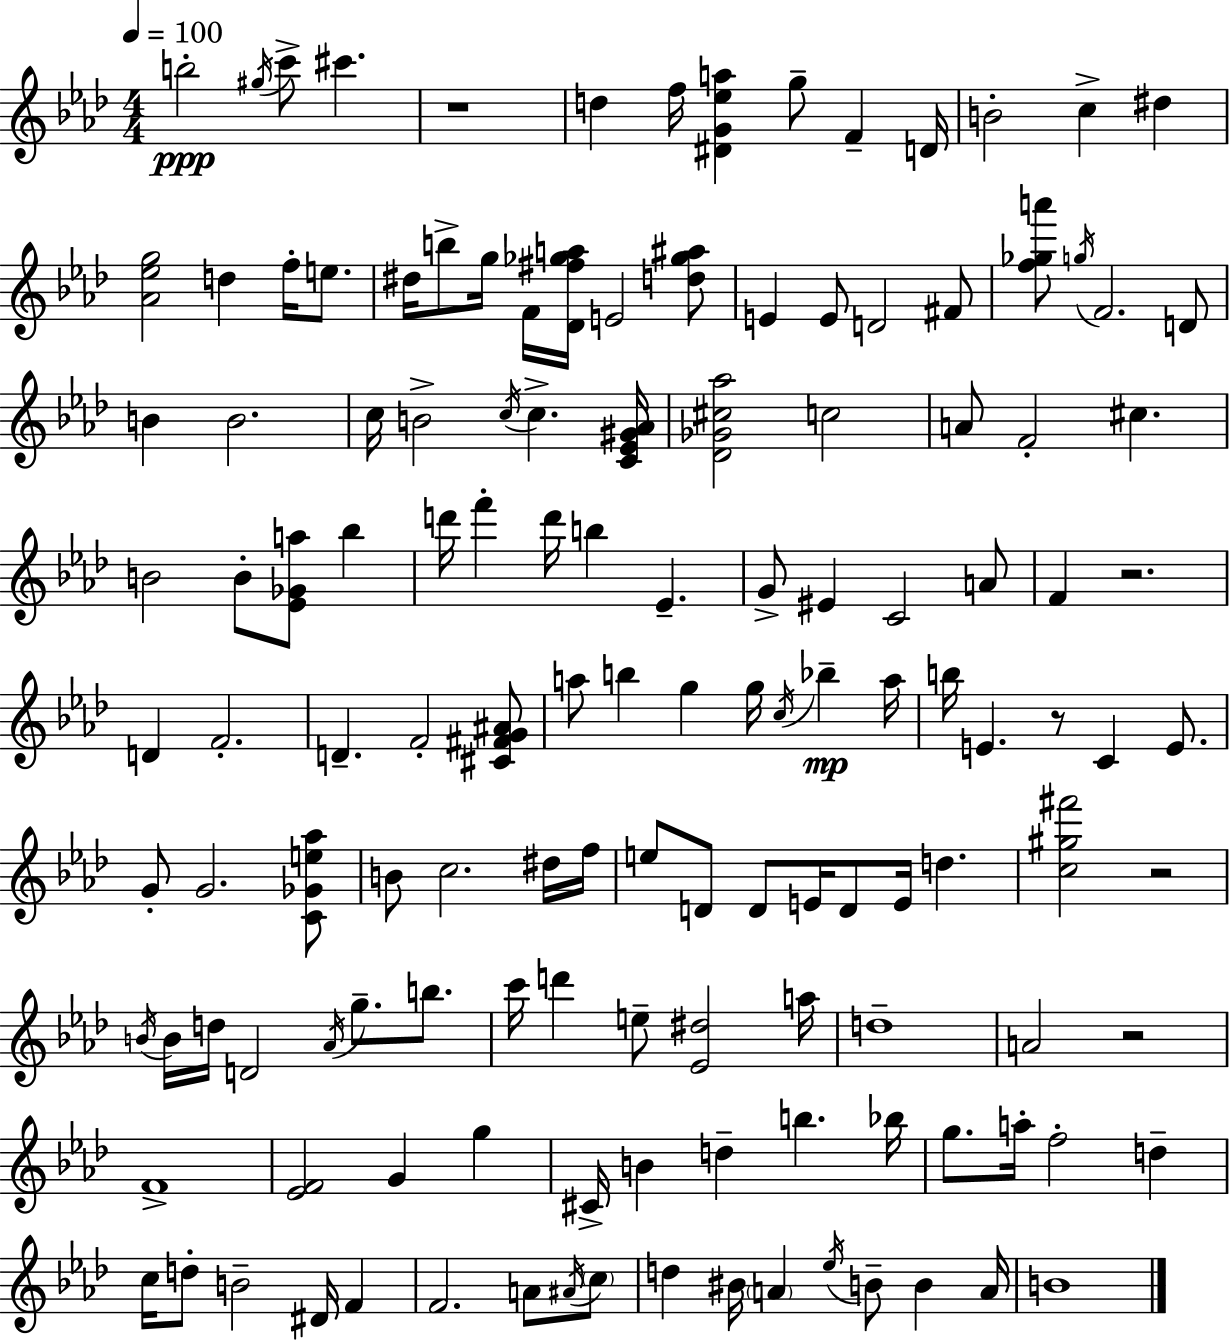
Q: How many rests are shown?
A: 5